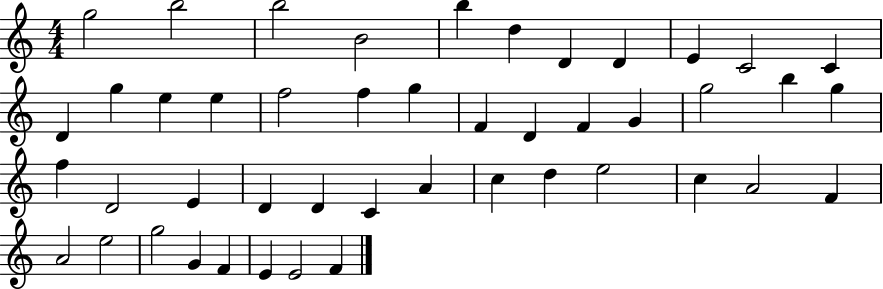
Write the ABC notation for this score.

X:1
T:
M:4/4
L:1/8
K:C
g4 b4 | b4 B4 | b2 d2 D2 D2 | E2 C4 C2 |
D2 g2 e2 e2 | f4 f2 g2 | F2 D2 F2 G2 | g4 b2 g2 |
f2 D4 E2 | D2 D2 C2 A2 | c2 d2 e4 | c2 A4 F2 |
A4 e4 | g4 G2 F2 | E2 E4 F2 |]